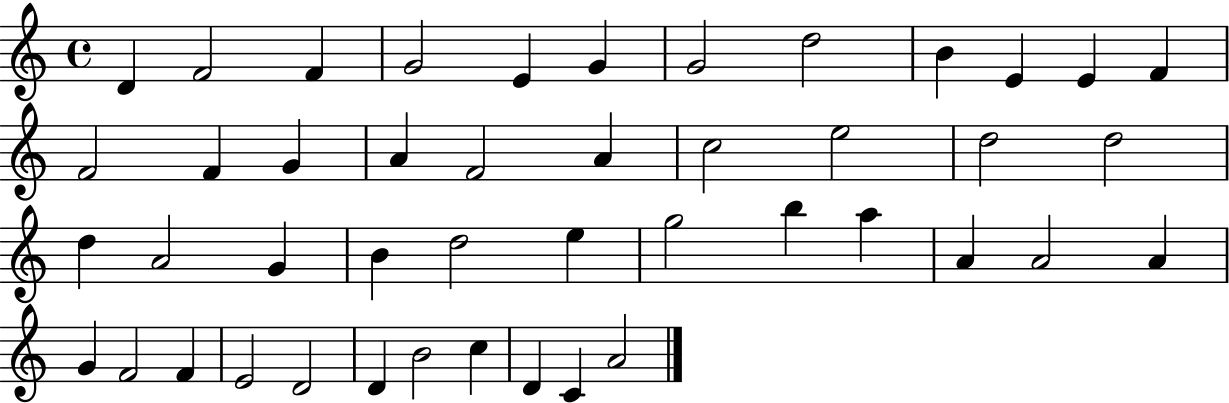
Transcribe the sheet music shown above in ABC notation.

X:1
T:
M:C
L:1/8
K:C
D2 F4 F2 | G4 E2 G2 | G4 d4 | B2 E2 E2 F2 |
F4 F2 G2 | A2 F4 A2 | c4 e4 | d4 d4 |
d2 A4 G2 | B2 d4 e2 | g4 b2 a2 | A2 A4 A2 |
G2 F4 F2 | E4 D4 | D2 B4 c2 | D2 C2 A4 |]